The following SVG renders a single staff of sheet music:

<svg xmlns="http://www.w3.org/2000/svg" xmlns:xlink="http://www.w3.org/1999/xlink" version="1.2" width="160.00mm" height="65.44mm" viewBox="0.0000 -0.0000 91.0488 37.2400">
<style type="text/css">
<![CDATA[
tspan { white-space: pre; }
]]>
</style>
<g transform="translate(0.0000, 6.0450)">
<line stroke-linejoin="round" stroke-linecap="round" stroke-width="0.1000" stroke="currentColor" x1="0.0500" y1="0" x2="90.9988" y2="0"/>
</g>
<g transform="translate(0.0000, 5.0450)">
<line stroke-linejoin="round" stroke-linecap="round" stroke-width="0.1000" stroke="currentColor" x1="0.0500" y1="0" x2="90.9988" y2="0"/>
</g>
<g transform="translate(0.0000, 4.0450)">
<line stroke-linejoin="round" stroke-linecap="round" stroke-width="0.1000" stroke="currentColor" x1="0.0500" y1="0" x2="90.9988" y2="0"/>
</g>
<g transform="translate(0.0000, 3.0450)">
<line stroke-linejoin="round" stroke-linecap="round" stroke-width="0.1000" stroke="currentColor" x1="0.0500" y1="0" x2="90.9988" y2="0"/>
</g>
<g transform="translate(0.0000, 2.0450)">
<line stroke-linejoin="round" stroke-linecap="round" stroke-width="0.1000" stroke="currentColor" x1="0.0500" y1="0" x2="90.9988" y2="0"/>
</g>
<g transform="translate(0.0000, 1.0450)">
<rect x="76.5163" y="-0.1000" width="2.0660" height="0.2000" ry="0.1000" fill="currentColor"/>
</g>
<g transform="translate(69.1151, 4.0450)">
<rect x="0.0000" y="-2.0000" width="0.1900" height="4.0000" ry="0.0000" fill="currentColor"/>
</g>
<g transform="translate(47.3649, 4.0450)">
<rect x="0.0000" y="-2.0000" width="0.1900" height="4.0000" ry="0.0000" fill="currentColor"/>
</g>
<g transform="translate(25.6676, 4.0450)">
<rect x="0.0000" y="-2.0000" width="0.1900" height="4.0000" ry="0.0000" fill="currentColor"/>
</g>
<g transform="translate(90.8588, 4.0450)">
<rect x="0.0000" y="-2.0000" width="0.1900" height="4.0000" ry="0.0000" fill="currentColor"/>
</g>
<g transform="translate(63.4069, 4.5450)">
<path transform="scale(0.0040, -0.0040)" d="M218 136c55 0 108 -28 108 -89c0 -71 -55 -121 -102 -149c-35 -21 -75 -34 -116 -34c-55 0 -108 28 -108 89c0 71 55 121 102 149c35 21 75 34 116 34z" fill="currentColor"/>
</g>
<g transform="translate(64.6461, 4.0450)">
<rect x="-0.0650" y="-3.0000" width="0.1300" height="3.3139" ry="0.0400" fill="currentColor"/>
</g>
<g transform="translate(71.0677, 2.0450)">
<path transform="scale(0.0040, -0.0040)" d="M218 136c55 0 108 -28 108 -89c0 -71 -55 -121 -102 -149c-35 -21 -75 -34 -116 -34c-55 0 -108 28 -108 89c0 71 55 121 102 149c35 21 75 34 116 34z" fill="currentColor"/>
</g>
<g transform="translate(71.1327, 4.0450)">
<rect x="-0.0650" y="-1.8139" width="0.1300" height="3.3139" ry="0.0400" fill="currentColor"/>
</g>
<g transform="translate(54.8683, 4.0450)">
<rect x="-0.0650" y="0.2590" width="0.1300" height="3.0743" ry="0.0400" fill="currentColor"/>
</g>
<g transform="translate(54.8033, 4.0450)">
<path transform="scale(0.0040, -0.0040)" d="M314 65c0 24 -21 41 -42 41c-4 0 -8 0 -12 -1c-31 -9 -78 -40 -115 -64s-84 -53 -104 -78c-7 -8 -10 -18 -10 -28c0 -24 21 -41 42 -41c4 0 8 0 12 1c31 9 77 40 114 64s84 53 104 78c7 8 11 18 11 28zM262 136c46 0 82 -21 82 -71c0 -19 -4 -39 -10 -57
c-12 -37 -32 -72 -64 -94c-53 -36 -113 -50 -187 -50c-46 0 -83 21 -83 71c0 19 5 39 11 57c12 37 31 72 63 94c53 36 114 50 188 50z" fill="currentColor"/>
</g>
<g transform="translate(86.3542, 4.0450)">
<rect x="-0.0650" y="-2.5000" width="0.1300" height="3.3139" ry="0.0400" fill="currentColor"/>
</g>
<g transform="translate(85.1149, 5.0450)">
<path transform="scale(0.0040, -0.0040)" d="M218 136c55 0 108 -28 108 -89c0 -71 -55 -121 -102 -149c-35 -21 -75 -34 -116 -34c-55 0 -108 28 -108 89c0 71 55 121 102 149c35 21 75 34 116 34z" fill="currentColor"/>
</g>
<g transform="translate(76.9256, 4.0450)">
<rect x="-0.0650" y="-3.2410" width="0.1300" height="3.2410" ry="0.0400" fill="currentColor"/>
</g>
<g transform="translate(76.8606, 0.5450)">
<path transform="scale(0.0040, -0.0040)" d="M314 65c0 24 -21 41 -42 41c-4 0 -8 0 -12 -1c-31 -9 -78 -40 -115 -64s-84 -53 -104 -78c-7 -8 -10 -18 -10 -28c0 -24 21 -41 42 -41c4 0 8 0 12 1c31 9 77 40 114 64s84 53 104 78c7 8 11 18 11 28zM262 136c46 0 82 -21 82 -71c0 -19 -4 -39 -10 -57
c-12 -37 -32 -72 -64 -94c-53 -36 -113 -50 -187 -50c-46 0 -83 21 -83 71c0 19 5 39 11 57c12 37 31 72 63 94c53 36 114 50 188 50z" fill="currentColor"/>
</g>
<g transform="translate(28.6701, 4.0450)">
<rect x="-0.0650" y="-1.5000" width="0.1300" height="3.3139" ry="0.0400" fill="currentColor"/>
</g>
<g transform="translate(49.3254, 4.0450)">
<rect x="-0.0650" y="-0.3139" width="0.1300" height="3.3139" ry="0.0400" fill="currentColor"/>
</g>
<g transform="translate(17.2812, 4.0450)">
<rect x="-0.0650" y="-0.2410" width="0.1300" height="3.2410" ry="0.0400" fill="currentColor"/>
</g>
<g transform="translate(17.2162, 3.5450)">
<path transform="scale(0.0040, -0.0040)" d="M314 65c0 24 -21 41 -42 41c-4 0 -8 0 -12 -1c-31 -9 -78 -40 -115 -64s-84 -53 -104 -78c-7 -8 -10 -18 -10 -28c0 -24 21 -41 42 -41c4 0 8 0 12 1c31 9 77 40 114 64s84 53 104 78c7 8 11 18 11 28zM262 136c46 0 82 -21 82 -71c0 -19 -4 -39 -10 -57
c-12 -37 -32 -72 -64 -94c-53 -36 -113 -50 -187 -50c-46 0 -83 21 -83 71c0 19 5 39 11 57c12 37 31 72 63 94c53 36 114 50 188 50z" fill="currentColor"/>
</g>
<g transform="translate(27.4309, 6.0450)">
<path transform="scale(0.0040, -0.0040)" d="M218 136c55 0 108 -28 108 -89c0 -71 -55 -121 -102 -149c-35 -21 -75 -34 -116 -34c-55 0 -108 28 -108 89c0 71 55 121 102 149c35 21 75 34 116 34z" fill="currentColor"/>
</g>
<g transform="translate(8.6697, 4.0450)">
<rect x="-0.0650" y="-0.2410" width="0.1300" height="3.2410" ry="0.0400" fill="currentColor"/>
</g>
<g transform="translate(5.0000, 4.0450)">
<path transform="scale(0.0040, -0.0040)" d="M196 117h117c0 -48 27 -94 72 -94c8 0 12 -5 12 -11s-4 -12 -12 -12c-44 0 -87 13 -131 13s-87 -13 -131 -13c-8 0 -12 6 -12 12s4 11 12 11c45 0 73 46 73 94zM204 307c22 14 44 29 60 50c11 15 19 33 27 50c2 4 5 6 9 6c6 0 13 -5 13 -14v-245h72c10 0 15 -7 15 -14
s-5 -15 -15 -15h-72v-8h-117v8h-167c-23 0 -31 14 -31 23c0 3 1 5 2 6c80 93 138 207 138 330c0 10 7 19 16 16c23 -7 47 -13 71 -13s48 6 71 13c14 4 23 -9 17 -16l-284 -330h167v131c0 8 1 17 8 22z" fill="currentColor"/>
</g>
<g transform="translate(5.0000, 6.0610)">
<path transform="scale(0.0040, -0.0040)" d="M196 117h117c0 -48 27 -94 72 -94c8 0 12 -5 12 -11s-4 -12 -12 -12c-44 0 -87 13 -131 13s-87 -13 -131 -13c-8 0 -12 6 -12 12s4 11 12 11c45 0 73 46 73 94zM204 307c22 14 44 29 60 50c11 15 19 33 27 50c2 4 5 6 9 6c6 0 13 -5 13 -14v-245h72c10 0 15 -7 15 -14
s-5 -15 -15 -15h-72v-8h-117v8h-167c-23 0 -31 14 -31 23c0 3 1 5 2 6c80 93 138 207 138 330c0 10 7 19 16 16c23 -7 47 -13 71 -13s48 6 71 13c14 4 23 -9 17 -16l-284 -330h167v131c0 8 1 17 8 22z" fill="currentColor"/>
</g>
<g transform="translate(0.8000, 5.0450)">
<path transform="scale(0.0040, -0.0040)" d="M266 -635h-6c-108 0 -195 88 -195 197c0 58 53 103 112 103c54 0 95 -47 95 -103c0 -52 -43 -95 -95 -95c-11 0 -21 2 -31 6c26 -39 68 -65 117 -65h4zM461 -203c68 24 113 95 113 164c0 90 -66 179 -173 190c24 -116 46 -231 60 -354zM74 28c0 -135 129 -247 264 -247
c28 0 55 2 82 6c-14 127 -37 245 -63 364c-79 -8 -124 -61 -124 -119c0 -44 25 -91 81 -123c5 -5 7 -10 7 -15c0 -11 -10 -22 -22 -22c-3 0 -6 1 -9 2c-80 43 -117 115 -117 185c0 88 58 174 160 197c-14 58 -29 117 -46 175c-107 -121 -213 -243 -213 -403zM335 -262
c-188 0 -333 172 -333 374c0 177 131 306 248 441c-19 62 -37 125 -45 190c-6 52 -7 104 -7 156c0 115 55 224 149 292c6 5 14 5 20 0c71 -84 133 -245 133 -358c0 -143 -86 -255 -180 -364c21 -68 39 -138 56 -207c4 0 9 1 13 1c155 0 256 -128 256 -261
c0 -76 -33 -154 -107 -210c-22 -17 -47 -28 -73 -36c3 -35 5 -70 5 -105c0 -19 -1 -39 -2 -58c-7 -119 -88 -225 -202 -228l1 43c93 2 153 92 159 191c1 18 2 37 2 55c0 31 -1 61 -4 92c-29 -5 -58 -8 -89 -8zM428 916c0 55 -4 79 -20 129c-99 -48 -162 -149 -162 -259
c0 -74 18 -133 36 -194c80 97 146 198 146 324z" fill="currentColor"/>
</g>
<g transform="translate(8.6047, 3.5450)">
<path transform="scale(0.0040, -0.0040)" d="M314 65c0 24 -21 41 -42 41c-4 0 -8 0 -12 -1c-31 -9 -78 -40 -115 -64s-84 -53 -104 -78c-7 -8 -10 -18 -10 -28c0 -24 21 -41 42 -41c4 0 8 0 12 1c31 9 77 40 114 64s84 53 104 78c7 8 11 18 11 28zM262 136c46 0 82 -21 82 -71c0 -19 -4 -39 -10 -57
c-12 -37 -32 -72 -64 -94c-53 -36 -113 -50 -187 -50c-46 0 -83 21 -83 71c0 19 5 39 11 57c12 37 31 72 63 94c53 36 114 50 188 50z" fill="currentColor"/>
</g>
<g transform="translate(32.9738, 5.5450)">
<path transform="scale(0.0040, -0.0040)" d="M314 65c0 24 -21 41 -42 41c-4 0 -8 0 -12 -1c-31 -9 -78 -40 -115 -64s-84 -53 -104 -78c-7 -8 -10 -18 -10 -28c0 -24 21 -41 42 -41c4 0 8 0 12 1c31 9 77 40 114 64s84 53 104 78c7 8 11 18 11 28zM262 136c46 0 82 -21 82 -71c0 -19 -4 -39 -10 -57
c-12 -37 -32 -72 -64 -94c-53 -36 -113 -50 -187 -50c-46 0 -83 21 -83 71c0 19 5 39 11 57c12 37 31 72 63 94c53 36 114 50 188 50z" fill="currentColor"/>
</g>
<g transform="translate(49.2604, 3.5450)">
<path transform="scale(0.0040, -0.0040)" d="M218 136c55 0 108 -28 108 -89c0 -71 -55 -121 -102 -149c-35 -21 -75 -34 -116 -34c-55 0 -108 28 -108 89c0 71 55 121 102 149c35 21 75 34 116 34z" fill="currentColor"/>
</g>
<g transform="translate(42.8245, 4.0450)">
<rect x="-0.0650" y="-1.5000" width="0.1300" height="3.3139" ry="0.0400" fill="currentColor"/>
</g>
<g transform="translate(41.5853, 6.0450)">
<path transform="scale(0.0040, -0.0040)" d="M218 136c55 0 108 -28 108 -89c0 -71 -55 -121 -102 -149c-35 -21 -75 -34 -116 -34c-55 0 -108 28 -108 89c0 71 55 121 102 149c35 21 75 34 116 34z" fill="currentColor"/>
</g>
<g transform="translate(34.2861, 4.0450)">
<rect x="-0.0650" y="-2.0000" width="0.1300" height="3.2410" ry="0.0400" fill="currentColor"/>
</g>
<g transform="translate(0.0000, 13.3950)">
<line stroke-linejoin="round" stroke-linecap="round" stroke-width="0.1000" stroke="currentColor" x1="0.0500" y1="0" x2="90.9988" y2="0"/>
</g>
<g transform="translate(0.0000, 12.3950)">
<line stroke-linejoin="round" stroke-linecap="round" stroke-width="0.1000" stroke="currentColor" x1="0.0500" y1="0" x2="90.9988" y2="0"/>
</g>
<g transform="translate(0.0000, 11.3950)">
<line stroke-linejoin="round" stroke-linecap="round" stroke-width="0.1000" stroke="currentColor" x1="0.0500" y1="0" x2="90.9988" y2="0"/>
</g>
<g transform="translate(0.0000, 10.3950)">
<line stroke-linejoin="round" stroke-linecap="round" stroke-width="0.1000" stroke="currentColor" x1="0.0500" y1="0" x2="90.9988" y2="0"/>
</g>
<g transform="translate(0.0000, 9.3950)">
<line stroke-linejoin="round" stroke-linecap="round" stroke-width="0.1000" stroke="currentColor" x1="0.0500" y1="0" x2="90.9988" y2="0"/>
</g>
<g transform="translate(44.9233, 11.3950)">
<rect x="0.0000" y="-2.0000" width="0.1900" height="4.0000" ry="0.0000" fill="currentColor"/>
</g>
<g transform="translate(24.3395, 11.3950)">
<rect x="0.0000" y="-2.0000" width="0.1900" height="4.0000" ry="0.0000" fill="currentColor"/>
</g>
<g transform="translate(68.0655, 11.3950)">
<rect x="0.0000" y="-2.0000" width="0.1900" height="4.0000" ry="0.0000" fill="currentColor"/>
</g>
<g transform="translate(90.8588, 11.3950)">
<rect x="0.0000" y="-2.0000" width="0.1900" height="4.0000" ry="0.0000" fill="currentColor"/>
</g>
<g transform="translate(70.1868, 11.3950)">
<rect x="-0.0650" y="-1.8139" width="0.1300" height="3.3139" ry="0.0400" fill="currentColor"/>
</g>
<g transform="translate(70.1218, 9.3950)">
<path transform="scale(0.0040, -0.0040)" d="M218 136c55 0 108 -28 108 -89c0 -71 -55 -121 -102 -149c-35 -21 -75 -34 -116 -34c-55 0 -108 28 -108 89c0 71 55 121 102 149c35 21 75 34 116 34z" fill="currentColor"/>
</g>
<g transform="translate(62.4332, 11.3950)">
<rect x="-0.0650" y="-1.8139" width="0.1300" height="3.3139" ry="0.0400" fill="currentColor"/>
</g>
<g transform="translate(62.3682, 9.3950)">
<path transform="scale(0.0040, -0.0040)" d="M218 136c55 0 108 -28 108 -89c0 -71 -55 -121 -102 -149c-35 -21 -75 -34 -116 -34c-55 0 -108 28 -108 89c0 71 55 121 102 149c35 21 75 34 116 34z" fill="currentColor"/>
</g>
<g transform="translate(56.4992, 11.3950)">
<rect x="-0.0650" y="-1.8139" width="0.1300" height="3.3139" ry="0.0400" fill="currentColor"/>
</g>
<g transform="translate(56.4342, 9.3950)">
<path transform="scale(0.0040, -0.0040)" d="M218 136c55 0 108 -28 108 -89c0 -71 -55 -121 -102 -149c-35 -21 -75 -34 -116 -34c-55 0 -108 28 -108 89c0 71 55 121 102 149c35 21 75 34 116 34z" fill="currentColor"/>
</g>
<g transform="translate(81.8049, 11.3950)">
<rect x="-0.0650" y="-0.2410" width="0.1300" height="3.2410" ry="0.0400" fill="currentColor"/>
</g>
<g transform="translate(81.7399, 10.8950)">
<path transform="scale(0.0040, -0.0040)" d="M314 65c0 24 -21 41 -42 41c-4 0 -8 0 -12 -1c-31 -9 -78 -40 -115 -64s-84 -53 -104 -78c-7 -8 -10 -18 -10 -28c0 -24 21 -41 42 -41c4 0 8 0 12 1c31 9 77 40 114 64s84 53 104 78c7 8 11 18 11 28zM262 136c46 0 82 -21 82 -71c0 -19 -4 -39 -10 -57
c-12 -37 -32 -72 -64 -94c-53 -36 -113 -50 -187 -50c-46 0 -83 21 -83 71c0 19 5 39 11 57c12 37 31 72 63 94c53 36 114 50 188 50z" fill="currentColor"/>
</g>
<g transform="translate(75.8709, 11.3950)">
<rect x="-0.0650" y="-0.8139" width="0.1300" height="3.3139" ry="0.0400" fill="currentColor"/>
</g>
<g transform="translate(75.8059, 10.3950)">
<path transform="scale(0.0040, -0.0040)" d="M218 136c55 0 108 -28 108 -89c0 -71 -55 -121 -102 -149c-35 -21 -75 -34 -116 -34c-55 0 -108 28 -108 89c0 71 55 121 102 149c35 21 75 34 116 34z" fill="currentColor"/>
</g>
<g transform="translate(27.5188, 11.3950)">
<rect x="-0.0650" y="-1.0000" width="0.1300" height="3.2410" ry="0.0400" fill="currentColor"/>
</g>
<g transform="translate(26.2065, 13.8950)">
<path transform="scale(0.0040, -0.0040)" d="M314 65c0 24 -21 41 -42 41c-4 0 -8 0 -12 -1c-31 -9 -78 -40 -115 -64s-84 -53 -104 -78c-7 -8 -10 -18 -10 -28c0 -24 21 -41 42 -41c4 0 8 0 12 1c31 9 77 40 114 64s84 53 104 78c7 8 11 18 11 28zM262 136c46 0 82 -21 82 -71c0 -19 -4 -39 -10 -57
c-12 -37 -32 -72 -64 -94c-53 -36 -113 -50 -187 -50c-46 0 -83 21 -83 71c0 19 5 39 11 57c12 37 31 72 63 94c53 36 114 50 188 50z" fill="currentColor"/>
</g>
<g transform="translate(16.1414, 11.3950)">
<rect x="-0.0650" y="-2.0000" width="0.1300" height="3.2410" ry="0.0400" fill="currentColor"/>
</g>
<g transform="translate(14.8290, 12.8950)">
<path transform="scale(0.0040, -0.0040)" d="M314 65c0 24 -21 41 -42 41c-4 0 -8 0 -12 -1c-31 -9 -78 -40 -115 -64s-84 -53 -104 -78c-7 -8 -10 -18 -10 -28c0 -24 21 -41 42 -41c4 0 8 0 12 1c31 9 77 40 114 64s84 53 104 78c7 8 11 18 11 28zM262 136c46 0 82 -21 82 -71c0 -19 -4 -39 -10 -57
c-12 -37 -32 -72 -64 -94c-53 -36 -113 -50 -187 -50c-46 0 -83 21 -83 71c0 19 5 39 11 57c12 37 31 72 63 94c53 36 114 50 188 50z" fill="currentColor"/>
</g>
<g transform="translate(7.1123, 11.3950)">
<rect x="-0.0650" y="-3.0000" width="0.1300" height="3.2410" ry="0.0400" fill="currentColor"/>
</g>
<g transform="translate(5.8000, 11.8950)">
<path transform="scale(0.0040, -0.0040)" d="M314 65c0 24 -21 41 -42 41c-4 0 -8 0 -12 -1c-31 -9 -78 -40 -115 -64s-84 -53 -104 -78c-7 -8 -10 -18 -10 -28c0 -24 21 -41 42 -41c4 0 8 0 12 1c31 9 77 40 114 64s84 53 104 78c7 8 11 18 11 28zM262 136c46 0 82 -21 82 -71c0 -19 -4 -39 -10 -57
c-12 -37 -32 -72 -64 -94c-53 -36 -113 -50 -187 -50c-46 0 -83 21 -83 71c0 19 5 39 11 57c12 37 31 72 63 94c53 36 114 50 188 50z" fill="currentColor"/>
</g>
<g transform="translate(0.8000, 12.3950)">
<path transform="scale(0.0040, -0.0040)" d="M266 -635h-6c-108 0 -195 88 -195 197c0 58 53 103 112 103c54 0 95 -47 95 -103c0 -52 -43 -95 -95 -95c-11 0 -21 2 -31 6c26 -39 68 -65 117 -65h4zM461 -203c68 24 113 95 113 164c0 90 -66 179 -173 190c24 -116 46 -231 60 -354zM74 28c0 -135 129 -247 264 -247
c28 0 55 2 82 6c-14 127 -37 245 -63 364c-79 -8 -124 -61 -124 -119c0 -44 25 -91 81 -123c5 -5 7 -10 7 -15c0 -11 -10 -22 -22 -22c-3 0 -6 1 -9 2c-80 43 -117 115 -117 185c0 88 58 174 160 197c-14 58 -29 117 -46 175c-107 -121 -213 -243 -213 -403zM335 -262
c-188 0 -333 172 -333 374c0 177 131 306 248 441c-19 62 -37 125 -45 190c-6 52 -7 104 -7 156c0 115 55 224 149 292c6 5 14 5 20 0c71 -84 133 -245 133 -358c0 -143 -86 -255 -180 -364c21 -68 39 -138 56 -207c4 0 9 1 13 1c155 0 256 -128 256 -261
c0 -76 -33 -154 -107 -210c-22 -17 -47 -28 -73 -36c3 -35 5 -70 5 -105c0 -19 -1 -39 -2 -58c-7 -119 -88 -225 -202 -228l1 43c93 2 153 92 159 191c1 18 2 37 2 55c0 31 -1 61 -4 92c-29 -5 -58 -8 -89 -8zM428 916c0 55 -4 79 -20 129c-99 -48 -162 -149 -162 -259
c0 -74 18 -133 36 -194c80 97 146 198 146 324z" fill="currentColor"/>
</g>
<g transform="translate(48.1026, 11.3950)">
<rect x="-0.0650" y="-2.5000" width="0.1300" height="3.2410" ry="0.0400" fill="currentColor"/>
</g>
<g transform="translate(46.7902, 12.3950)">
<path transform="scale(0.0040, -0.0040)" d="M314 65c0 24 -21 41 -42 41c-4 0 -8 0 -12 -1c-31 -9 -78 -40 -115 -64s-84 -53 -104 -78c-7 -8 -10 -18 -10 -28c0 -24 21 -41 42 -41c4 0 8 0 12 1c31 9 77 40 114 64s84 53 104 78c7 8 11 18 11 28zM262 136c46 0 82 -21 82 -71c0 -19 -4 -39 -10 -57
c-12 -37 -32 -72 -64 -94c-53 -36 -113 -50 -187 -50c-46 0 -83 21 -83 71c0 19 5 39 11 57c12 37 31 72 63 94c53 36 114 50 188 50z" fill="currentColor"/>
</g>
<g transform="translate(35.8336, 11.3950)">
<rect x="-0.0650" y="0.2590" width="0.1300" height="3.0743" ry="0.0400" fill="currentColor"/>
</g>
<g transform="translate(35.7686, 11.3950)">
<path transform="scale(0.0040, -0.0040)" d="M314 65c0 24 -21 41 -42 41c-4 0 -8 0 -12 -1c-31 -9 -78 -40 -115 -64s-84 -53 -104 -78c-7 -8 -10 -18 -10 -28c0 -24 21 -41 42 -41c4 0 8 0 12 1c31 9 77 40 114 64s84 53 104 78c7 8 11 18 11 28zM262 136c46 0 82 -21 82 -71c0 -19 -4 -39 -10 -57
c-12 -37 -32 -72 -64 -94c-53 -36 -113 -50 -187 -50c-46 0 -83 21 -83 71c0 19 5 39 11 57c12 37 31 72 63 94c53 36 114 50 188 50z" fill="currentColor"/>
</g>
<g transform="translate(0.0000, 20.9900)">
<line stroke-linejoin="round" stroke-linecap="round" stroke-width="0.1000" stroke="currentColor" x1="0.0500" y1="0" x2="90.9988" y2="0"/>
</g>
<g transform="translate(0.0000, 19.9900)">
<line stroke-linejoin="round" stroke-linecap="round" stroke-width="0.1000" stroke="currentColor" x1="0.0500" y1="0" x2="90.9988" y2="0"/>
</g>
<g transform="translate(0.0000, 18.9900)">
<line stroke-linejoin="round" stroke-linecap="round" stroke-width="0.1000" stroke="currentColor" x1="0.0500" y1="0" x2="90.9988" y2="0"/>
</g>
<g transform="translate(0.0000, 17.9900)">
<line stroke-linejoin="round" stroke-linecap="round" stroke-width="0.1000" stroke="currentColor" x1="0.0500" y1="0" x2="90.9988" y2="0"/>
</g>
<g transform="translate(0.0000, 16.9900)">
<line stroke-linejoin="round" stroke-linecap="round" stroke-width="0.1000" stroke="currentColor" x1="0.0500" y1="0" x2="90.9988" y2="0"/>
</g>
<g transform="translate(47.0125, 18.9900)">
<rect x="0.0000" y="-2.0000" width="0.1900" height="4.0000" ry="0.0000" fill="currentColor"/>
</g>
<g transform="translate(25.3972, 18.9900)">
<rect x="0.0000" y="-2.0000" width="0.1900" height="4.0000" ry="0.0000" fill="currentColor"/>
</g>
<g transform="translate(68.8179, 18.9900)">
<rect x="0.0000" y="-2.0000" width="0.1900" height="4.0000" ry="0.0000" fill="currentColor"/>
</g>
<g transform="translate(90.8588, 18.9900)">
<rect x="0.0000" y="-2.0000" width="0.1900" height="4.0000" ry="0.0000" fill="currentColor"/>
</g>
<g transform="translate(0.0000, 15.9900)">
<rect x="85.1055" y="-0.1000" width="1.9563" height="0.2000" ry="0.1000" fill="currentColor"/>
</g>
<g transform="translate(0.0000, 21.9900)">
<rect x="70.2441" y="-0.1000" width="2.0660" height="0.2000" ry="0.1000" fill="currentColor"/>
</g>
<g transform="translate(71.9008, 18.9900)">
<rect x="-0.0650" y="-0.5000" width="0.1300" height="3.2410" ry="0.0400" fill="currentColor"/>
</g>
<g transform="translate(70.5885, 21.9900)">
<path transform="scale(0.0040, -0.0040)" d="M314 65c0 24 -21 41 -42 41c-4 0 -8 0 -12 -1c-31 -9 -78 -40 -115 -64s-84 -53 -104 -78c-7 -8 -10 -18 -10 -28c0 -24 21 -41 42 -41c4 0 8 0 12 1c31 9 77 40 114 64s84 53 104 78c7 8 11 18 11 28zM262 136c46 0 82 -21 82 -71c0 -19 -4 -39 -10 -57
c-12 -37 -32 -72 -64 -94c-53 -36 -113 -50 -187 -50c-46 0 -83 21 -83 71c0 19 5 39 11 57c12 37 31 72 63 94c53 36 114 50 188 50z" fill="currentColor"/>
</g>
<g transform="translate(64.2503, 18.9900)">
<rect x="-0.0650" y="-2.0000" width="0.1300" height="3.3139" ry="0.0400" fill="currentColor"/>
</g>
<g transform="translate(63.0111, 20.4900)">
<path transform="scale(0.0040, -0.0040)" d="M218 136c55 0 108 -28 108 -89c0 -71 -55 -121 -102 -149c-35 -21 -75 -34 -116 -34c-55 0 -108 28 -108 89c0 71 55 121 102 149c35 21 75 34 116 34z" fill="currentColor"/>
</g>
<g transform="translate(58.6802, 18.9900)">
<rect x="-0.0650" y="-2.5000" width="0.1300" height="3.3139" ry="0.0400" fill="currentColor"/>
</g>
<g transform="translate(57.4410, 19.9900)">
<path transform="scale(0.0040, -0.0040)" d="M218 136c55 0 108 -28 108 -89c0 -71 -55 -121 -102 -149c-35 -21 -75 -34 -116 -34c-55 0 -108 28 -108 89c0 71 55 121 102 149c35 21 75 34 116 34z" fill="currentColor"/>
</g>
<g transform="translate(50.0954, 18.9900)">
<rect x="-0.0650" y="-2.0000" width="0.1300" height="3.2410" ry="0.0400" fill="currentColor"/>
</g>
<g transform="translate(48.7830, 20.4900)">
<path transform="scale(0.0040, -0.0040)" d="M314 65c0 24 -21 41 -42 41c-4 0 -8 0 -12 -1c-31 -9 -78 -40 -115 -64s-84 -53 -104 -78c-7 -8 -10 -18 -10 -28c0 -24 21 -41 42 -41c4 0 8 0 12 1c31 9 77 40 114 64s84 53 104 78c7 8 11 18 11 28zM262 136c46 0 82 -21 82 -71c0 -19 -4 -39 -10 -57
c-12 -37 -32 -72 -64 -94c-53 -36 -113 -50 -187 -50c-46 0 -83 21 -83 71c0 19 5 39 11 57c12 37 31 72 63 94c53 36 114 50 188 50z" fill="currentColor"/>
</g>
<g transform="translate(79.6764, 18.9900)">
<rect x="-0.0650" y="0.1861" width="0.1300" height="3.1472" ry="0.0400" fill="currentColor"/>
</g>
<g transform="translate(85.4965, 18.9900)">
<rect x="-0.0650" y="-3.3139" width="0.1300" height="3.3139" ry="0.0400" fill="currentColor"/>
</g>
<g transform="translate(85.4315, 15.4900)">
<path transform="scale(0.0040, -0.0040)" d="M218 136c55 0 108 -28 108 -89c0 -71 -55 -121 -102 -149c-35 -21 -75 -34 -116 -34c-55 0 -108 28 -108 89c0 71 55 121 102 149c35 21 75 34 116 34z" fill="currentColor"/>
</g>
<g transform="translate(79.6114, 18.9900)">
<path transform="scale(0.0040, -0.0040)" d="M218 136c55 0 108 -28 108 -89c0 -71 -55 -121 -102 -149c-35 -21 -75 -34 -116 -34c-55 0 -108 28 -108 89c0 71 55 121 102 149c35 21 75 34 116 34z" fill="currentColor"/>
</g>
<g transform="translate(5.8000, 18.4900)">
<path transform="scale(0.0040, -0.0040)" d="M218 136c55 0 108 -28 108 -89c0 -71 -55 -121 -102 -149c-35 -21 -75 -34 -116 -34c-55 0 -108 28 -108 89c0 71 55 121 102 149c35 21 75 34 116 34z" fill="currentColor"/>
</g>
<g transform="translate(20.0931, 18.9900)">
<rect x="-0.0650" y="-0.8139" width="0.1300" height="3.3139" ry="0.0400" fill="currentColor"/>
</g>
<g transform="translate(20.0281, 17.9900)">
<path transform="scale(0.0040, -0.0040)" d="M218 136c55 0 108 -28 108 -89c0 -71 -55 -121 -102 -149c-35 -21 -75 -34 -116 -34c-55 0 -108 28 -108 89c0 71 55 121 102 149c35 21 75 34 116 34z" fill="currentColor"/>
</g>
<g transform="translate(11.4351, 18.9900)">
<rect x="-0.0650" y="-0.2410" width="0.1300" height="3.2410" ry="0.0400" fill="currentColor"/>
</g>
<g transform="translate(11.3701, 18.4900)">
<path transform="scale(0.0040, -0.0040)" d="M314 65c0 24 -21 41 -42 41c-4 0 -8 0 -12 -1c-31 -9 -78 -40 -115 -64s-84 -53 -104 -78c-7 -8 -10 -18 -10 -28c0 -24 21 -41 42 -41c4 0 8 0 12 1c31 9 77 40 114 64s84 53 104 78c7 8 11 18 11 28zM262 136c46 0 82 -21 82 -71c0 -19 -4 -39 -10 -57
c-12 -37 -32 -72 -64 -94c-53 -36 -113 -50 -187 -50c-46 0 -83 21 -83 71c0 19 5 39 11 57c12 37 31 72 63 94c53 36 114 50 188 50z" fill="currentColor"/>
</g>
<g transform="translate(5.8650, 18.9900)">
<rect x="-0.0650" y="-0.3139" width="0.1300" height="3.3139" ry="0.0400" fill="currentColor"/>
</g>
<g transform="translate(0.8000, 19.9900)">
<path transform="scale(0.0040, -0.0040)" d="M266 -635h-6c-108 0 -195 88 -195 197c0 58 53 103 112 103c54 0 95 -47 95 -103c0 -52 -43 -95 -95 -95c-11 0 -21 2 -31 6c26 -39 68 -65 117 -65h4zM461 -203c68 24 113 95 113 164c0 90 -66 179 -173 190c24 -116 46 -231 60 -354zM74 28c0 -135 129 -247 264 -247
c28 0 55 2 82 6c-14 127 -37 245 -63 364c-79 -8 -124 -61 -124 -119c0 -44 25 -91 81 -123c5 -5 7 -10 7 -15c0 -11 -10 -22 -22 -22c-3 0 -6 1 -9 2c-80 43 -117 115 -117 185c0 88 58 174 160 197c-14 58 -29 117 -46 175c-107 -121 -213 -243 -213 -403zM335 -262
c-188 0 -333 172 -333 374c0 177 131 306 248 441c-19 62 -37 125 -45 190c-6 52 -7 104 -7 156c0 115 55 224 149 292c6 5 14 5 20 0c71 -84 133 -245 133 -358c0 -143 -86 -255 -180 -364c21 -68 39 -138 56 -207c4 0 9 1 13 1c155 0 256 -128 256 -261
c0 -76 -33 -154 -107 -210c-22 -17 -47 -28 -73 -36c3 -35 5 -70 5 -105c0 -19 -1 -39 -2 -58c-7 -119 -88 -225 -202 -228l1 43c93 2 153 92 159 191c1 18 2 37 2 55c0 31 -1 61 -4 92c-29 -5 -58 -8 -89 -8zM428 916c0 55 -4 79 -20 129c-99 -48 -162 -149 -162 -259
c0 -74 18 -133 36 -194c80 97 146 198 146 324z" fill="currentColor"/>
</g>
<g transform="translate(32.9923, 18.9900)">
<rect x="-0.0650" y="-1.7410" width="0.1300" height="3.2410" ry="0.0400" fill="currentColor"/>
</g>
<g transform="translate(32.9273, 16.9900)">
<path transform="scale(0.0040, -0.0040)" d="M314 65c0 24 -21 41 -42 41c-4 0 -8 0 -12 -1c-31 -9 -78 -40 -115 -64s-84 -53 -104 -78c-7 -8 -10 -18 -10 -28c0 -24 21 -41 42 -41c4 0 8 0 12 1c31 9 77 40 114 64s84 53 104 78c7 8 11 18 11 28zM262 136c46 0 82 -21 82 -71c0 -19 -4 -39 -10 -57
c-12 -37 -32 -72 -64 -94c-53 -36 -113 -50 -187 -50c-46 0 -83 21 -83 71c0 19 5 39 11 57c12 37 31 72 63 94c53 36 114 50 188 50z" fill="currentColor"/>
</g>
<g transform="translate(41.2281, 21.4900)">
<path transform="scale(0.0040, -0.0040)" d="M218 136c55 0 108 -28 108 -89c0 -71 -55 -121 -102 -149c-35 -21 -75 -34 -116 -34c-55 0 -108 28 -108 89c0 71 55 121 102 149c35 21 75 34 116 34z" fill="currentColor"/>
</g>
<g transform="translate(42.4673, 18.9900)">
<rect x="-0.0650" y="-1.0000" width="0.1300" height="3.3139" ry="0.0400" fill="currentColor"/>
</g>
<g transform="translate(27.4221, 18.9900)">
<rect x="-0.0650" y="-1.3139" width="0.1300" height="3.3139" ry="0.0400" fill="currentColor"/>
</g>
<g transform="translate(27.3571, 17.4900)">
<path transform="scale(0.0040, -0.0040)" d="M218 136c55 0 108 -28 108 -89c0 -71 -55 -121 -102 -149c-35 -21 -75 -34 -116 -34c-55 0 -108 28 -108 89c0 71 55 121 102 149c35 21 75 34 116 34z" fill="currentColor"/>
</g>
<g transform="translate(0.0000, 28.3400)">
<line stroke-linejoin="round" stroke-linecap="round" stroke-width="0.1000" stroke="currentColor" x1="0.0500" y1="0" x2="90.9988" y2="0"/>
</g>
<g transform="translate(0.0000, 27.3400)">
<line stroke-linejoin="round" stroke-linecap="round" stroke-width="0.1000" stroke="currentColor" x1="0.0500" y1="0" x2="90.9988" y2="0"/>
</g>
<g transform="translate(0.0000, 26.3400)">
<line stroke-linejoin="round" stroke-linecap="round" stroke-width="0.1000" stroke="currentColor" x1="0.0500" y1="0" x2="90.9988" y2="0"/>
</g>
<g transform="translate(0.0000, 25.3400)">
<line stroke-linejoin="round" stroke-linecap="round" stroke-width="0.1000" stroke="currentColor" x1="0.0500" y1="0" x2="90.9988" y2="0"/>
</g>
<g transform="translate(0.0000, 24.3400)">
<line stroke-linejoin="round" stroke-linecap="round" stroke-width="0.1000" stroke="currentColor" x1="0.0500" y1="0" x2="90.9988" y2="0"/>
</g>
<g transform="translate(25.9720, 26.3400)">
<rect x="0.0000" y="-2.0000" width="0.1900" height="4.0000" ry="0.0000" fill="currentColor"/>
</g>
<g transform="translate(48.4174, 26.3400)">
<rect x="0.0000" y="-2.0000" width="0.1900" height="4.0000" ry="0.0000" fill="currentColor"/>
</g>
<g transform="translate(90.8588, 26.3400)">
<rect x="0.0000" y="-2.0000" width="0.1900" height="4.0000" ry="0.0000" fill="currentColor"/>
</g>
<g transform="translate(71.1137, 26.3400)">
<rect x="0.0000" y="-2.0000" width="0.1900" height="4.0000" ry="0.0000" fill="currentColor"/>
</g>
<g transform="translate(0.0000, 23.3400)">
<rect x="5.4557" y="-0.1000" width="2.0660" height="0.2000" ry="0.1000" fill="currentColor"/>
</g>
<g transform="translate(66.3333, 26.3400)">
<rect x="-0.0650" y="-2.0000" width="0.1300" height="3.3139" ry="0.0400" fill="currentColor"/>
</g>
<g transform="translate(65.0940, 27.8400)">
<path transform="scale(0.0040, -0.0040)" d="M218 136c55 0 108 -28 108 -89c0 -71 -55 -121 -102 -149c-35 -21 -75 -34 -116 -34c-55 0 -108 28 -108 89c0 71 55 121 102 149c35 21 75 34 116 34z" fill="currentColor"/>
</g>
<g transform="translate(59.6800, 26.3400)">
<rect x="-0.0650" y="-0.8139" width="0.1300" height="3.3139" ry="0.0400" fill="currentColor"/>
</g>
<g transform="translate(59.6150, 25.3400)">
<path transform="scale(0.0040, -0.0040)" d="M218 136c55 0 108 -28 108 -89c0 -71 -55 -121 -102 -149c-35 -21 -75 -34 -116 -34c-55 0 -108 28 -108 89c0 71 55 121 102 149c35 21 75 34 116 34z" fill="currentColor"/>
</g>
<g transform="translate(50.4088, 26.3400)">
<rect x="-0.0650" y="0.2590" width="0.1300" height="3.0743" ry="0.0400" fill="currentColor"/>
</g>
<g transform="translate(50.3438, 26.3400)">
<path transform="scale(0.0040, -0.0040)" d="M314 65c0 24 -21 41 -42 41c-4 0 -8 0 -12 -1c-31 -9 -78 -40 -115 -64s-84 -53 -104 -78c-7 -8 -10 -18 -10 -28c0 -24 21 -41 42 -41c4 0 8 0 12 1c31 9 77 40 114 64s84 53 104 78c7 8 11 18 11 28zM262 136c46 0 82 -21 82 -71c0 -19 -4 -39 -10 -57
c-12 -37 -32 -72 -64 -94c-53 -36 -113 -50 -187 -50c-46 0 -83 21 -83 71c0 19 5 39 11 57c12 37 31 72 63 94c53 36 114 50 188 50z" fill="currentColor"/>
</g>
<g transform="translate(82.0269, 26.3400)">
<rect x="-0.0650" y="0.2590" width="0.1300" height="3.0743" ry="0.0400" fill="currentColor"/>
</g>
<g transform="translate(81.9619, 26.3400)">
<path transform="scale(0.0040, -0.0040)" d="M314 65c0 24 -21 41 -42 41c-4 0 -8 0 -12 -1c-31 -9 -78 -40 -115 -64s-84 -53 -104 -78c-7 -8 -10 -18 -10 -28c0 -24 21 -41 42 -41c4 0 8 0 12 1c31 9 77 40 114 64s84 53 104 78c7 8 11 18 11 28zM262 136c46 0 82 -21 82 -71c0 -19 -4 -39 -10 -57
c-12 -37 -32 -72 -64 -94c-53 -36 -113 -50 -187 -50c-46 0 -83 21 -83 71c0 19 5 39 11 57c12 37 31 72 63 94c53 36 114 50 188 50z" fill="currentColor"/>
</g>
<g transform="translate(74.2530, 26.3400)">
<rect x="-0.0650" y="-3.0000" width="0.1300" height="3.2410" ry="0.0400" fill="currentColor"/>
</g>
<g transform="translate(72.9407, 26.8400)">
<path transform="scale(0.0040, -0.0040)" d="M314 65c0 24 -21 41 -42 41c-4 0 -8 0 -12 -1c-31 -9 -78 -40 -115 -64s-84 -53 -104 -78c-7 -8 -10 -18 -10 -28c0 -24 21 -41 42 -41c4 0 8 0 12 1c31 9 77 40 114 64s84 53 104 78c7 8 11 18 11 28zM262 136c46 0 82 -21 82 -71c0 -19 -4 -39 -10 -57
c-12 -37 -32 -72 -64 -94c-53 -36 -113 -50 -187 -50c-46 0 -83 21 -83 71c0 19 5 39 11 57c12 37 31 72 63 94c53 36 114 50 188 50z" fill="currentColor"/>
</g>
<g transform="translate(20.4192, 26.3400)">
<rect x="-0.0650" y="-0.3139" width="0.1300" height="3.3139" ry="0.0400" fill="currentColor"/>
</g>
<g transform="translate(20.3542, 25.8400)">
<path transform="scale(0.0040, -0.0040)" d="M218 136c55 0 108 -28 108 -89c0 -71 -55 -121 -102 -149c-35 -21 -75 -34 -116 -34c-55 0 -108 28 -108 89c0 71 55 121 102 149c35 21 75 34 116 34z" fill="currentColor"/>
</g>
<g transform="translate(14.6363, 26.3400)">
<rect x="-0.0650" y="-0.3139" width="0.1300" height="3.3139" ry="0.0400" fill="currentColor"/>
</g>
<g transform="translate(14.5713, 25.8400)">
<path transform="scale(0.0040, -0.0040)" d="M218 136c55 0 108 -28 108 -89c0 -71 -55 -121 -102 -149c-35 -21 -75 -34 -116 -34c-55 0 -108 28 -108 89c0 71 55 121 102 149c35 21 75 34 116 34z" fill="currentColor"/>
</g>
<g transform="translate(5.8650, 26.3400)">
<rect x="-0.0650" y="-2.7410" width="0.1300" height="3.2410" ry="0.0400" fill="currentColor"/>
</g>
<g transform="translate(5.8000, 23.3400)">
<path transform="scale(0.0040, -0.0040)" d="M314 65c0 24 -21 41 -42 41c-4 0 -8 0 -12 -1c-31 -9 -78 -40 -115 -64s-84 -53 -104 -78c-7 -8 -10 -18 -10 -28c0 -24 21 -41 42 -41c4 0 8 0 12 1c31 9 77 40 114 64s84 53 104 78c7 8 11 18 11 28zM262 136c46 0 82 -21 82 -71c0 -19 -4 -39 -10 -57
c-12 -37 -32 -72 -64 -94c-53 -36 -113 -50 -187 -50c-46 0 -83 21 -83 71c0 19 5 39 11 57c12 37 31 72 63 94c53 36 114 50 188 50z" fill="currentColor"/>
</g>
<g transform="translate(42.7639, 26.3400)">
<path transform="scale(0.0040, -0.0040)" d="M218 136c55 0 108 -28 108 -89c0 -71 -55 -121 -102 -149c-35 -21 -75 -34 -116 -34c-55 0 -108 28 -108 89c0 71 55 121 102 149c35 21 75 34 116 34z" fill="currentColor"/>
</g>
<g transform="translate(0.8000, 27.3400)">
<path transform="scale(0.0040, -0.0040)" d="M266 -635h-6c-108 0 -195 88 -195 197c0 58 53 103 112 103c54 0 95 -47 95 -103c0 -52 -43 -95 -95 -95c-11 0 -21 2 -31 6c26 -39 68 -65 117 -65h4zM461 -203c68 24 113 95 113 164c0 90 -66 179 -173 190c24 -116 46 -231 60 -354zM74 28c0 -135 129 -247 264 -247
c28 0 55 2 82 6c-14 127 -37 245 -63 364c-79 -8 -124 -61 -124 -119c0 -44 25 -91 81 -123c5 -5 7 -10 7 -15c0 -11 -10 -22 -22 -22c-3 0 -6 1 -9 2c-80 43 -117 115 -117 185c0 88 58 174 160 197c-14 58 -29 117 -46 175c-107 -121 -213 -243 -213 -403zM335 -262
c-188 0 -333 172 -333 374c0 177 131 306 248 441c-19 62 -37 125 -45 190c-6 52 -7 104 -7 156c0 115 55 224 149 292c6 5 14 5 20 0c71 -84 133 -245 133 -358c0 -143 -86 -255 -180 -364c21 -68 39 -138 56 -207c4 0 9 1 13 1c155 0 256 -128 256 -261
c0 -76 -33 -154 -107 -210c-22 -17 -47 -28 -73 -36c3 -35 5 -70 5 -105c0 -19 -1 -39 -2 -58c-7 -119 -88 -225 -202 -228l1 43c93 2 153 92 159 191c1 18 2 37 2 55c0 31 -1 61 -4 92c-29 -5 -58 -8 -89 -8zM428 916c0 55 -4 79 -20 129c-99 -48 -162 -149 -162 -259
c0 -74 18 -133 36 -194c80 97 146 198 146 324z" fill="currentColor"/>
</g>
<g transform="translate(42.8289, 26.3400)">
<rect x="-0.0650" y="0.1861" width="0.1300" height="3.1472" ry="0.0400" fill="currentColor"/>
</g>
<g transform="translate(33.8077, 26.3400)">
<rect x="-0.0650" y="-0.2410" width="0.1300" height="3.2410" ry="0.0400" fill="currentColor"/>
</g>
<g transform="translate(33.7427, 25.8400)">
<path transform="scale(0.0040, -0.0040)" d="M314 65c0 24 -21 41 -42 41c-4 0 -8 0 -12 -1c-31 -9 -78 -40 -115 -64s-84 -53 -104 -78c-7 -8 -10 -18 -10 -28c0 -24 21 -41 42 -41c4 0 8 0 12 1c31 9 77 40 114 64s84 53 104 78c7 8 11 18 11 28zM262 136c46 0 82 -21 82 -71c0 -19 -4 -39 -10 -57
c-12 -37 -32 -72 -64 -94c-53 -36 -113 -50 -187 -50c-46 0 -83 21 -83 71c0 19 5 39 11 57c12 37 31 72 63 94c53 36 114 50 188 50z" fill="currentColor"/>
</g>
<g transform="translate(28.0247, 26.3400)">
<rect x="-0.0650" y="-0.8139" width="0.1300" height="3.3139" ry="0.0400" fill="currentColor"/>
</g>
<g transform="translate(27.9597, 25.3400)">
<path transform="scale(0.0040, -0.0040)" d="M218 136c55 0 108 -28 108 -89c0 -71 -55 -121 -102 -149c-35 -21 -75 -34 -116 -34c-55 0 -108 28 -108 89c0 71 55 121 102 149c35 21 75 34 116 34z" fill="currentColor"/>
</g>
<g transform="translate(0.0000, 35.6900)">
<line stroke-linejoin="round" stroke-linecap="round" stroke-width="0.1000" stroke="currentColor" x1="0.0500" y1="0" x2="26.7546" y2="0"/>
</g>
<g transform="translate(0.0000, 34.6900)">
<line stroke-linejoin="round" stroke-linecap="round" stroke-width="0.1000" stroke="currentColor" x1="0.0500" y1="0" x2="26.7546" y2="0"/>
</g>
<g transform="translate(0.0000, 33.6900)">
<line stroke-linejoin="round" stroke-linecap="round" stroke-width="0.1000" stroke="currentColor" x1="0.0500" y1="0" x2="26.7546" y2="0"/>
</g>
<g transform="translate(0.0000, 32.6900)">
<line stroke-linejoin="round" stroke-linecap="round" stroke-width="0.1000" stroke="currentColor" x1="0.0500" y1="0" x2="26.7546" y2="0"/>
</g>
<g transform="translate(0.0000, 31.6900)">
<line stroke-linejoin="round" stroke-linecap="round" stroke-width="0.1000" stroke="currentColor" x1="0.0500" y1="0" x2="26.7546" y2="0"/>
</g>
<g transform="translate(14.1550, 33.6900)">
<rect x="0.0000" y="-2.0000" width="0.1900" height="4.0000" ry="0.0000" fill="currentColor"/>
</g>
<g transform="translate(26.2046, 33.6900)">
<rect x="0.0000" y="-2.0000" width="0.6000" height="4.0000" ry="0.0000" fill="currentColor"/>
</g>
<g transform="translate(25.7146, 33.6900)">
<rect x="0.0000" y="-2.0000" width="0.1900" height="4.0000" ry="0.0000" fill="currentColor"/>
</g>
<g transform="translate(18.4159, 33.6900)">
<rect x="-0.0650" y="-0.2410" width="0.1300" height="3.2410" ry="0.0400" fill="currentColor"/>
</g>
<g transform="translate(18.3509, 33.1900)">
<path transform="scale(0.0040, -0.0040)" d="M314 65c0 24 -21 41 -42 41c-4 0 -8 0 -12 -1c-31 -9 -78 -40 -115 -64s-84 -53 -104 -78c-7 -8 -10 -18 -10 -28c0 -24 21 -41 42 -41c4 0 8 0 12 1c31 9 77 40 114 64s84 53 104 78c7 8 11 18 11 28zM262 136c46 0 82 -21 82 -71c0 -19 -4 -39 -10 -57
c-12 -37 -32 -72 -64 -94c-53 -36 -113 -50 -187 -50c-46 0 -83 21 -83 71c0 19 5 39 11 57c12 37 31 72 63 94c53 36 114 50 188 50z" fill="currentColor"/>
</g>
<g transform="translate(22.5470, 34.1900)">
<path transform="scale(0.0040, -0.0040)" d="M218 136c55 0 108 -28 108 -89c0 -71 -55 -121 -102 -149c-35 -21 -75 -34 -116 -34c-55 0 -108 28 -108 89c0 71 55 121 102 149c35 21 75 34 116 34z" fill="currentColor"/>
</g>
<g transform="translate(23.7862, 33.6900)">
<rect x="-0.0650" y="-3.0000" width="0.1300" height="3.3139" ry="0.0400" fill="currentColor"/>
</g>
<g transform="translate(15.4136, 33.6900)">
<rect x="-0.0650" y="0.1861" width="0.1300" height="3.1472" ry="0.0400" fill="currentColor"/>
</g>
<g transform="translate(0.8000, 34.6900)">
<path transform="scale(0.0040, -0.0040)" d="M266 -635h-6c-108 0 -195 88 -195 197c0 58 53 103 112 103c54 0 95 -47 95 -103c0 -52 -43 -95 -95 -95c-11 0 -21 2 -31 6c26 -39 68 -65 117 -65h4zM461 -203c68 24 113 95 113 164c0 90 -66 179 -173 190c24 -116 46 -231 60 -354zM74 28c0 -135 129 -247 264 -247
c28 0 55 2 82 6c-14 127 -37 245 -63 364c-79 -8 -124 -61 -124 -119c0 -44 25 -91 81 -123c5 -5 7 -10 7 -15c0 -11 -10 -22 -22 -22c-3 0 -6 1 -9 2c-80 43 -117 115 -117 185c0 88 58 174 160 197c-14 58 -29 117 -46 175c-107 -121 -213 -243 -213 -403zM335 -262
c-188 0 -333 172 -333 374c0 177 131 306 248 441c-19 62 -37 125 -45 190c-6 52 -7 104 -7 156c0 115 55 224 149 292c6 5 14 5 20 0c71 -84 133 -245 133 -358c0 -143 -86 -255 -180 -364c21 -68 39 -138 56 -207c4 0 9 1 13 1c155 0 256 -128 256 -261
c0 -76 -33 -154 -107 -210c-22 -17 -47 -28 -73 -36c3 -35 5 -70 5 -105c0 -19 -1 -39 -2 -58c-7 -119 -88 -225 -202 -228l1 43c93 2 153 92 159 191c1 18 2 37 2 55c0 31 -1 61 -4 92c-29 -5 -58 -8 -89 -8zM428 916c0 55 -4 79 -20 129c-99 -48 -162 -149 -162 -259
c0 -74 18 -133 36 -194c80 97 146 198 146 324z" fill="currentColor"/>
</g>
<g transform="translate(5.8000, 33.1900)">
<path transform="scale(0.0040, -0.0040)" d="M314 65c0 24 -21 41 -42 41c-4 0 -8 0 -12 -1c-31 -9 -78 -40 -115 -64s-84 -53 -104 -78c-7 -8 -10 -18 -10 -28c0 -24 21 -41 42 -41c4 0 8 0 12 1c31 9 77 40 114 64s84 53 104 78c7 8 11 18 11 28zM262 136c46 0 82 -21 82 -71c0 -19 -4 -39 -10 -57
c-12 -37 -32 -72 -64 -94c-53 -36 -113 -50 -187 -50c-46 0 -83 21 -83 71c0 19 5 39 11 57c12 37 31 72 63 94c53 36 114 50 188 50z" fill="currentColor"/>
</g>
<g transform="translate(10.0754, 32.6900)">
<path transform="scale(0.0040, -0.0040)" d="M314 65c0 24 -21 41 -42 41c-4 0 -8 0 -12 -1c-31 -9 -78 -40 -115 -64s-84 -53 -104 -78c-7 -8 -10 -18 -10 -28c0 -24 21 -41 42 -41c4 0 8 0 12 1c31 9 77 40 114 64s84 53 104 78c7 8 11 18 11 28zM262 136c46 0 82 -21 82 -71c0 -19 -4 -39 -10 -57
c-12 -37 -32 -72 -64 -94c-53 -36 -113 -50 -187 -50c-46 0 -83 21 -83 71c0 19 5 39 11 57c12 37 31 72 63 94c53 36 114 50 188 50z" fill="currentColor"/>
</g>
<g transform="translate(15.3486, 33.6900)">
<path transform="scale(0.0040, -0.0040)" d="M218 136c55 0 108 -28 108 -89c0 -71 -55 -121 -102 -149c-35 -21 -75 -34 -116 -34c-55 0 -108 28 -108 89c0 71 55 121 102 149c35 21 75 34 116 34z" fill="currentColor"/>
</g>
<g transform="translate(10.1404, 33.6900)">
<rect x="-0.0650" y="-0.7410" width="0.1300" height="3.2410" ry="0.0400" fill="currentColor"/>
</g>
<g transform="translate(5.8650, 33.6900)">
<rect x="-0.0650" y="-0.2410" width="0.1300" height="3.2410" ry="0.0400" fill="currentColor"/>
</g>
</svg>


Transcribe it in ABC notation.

X:1
T:
M:4/4
L:1/8
K:C
c4 c4 | E2 F4 E2 | c2 B4 A2 | f2 b4 G2 |
A4 F4 | D4 B4 | G4 f2 f2 | f2 d2 c4 |
c2 c4 d2 | e2 f4 D2 | F4 G2 F2 | C4 B2 b2 |
a4 c2 c2 | d2 c4 B2 | B4 d2 F2 | A4 B4 |
c4 d4 | B2 c4 A2 |]